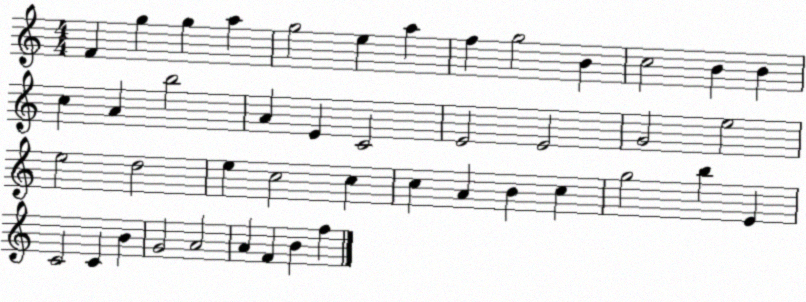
X:1
T:
M:4/4
L:1/8
K:C
F2 g2 g2 a2 | g4 e2 a2 | f2 g4 B2 | c4 B2 B2 |
c2 A2 b4 | A2 E2 C4 | E4 E4 | G4 e4 |
e4 d4 | e2 c4 c2 | c2 A2 B2 c2 | g4 b2 E2 |
C4 C2 B2 | G4 A4 | A2 F2 B2 f2 |]